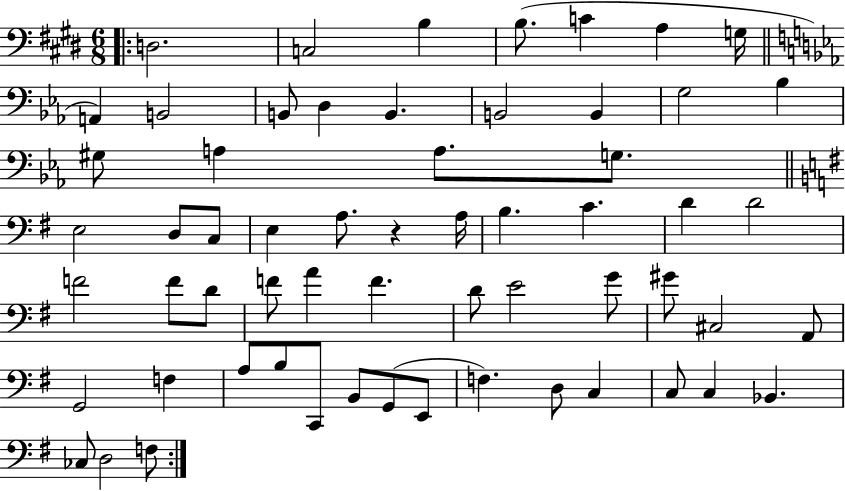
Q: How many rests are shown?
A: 1